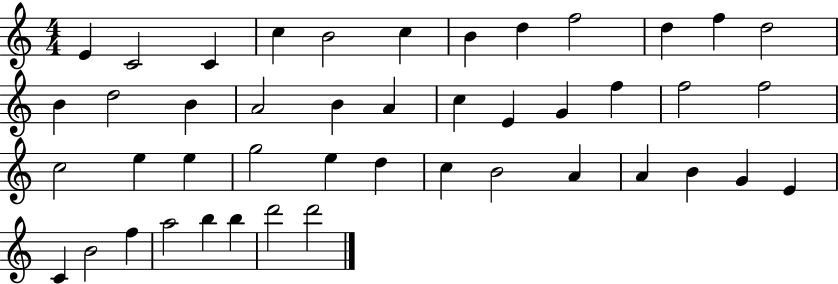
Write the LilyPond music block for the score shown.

{
  \clef treble
  \numericTimeSignature
  \time 4/4
  \key c \major
  e'4 c'2 c'4 | c''4 b'2 c''4 | b'4 d''4 f''2 | d''4 f''4 d''2 | \break b'4 d''2 b'4 | a'2 b'4 a'4 | c''4 e'4 g'4 f''4 | f''2 f''2 | \break c''2 e''4 e''4 | g''2 e''4 d''4 | c''4 b'2 a'4 | a'4 b'4 g'4 e'4 | \break c'4 b'2 f''4 | a''2 b''4 b''4 | d'''2 d'''2 | \bar "|."
}